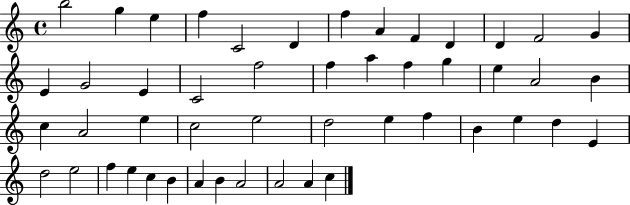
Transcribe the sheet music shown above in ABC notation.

X:1
T:
M:C
L:1/8
K:C
b4 g2 e2 | f2 C4 D2 | f2 A2 F2 D2 | D2 F4 G2 |
E2 G4 E2 | C4 f4 | f2 a2 f2 g2 | e2 A4 B2 |
c2 A4 e2 | c4 e4 | d4 e2 f2 | B2 e2 d2 E2 |
d4 e4 | f2 e2 c2 B2 | A2 B2 A4 | A4 A2 c2 |]